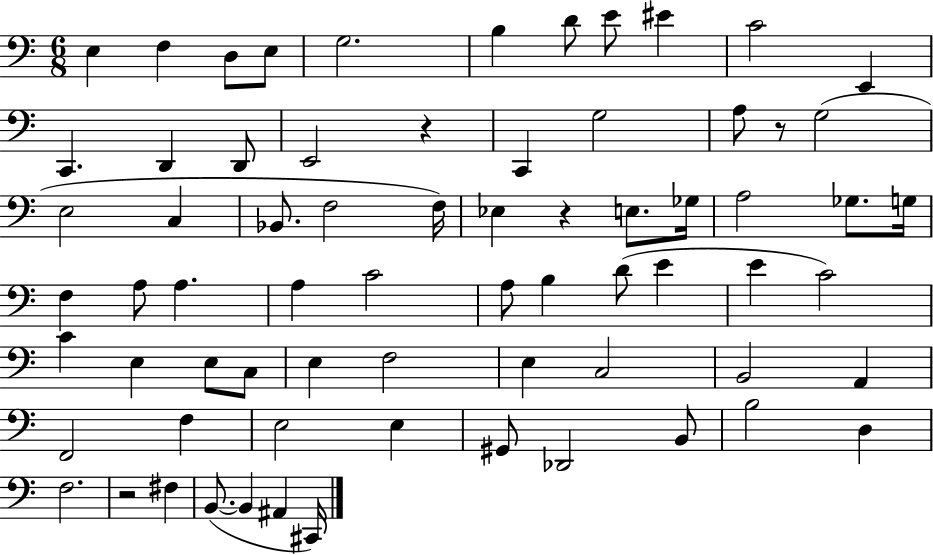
E3/q F3/q D3/e E3/e G3/h. B3/q D4/e E4/e E#4/q C4/h E2/q C2/q. D2/q D2/e E2/h R/q C2/q G3/h A3/e R/e G3/h E3/h C3/q Bb2/e. F3/h F3/s Eb3/q R/q E3/e. Gb3/s A3/h Gb3/e. G3/s F3/q A3/e A3/q. A3/q C4/h A3/e B3/q D4/e E4/q E4/q C4/h C4/q E3/q E3/e C3/e E3/q F3/h E3/q C3/h B2/h A2/q F2/h F3/q E3/h E3/q G#2/e Db2/h B2/e B3/h D3/q F3/h. R/h F#3/q B2/e. B2/q A#2/q C#2/s